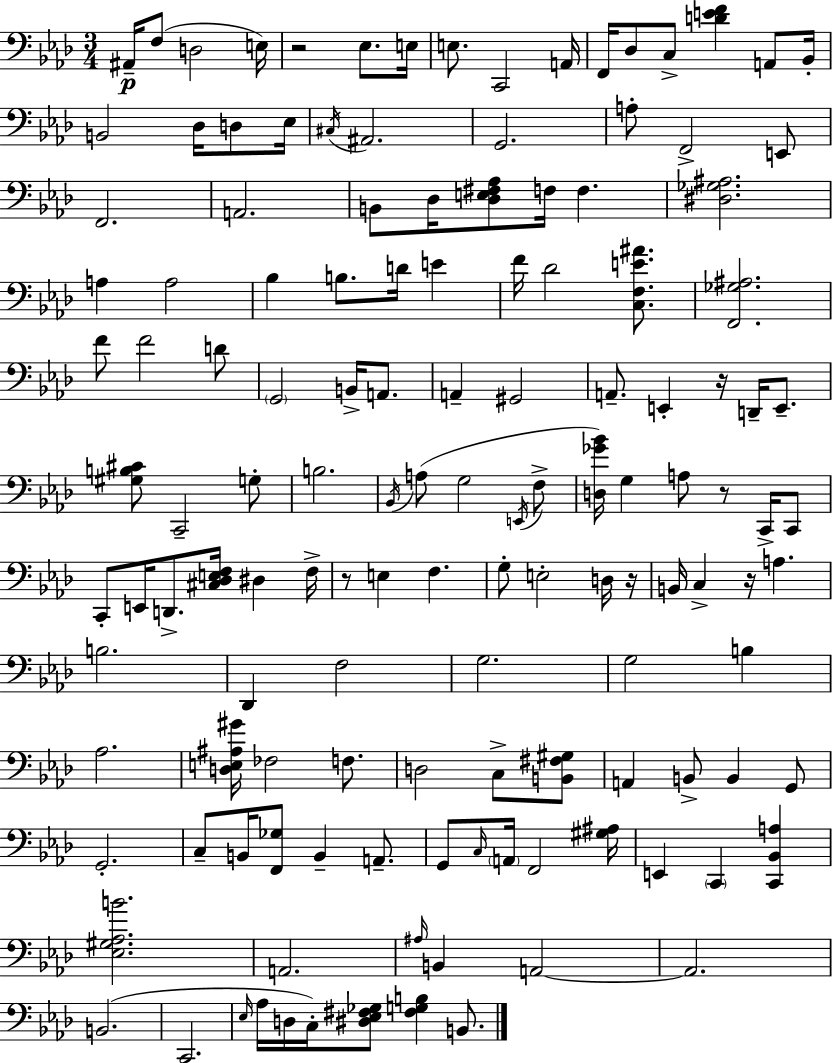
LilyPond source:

{
  \clef bass
  \numericTimeSignature
  \time 3/4
  \key aes \major
  ais,16--\p f8( d2 e16) | r2 ees8. e16 | e8. c,2 a,16 | f,16 des8 c8-> <d' e' f'>4 a,8 bes,16-. | \break b,2 des16 d8 ees16 | \acciaccatura { cis16 } ais,2. | g,2. | a8-. f,2-> e,8 | \break f,2. | a,2. | b,8 des16 <des e fis aes>8 f16 f4. | <dis ges ais>2. | \break a4 a2 | bes4 b8. d'16 e'4 | f'16 des'2 <c f e' ais'>8. | <f, ges ais>2. | \break f'8 f'2 d'8 | \parenthesize g,2 b,16-> a,8. | a,4-- gis,2 | a,8.-- e,4-. r16 d,16-- e,8.-- | \break <gis b cis'>8 c,2-- g8-. | b2. | \acciaccatura { bes,16 }( a8 g2 \acciaccatura { e,16 } f8-> | <d ges' bes'>16) g4 a8 r8 c,16-> c,8 | \break c,8-. e,16 d,8.-> <cis des e f>16 dis4 f16-> | r8 e4 f4. | g8-. e2-. d16 r16 | b,16 c4-> r16 a4. | \break b2. | des,4 f2 | g2. | g2 b4 | \break aes2. | <d e ais gis'>16 fes2 f8. | d2 c8-> <b, fis gis>8 | a,4 b,8-> b,4 g,8 | \break g,2.-. | c8-- b,16 <f, ges>8 b,4-- a,8.-- | g,8 \grace { c16 } \parenthesize a,16 f,2 <gis ais>16 | e,4 \parenthesize c,4 <c, bes, a>4 | \break <ees gis aes b'>2. | a,2. | \grace { ais16 } b,4 a,2~ | a,2. | \break b,2.( | c,2. | \grace { ees16 } aes16 d16 c16-.) <dis ees fis ges>8 <fis g b>4 b,8. | \bar "|."
}